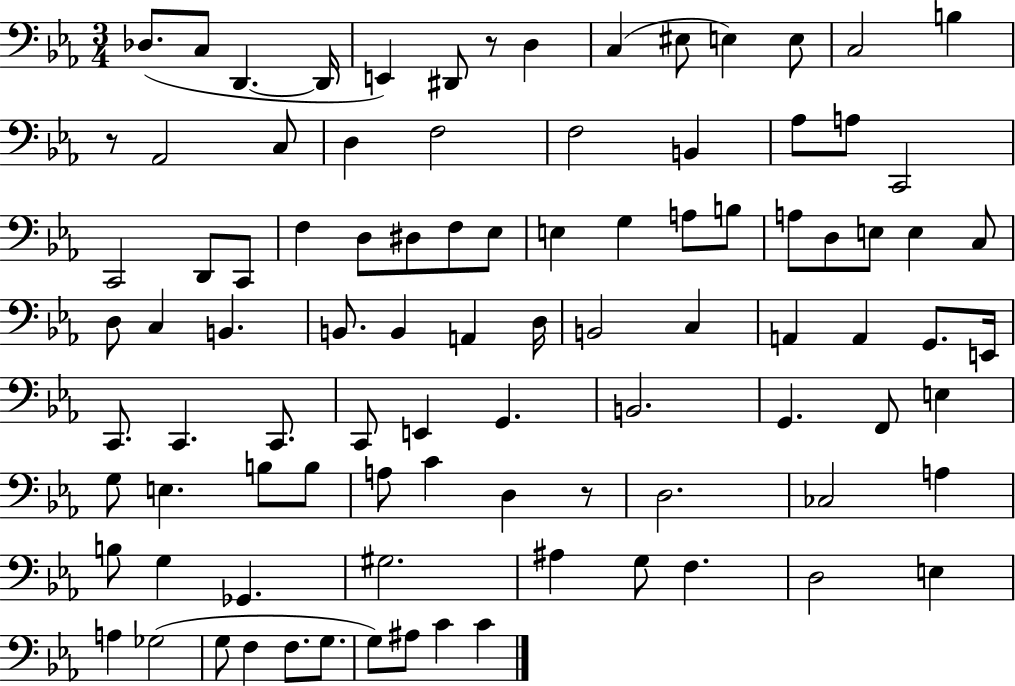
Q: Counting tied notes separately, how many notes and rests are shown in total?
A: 94